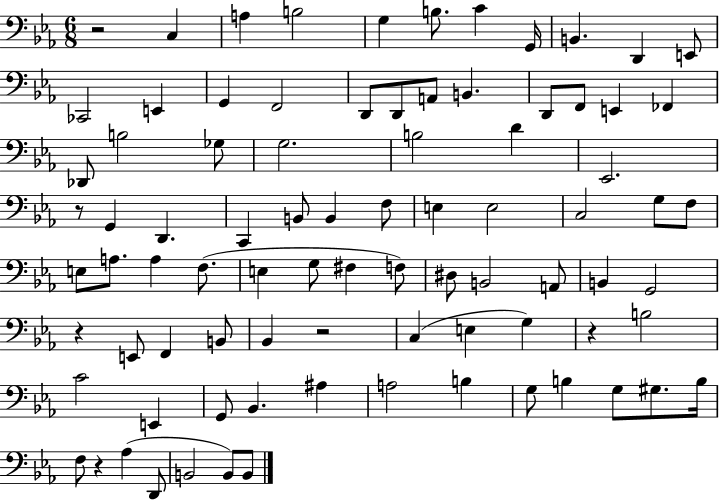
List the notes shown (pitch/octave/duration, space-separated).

R/h C3/q A3/q B3/h G3/q B3/e. C4/q G2/s B2/q. D2/q E2/e Cb2/h E2/q G2/q F2/h D2/e D2/e A2/e B2/q. D2/e F2/e E2/q Fb2/q Db2/e B3/h Gb3/e G3/h. B3/h D4/q Eb2/h. R/e G2/q D2/q. C2/q B2/e B2/q F3/e E3/q E3/h C3/h G3/e F3/e E3/e A3/e. A3/q F3/e. E3/q G3/e F#3/q F3/e D#3/e B2/h A2/e B2/q G2/h R/q E2/e F2/q B2/e Bb2/q R/h C3/q E3/q G3/q R/q B3/h C4/h E2/q G2/e Bb2/q. A#3/q A3/h B3/q G3/e B3/q G3/e G#3/e. B3/s F3/e R/q Ab3/q D2/e B2/h B2/e B2/e